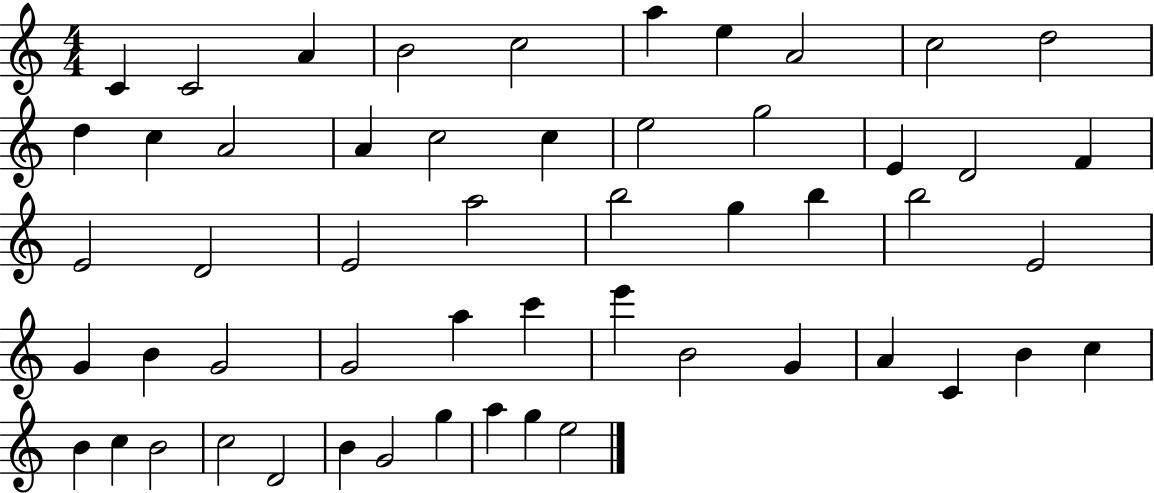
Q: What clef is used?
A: treble